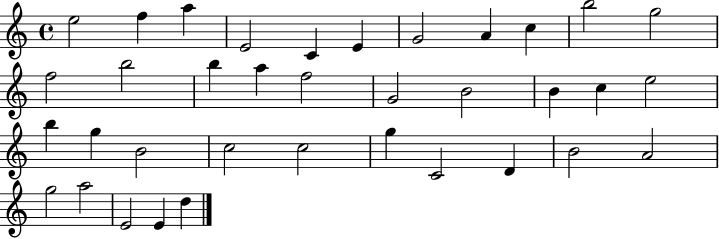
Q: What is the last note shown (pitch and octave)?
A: D5